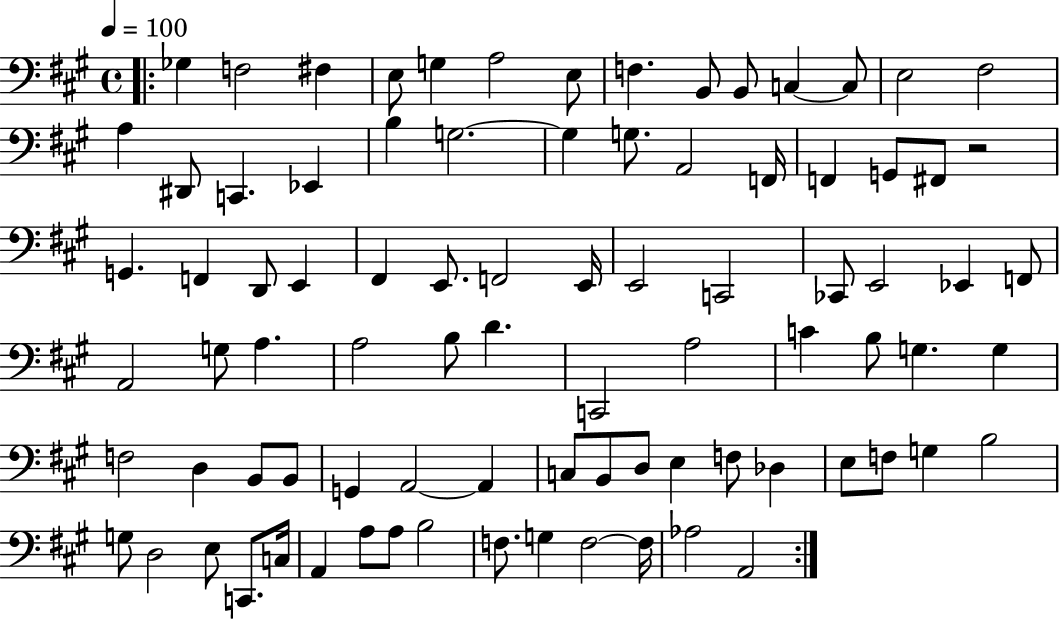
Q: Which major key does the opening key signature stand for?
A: A major